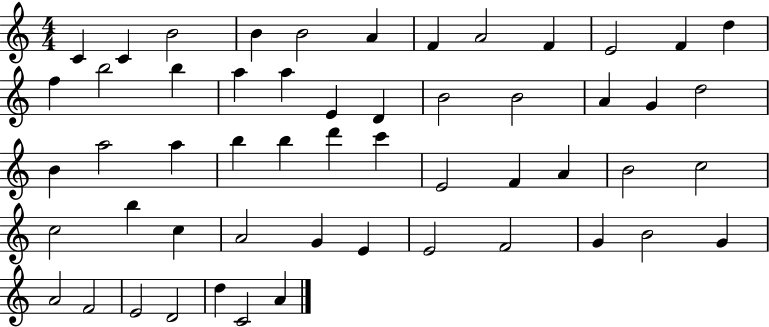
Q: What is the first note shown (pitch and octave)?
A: C4